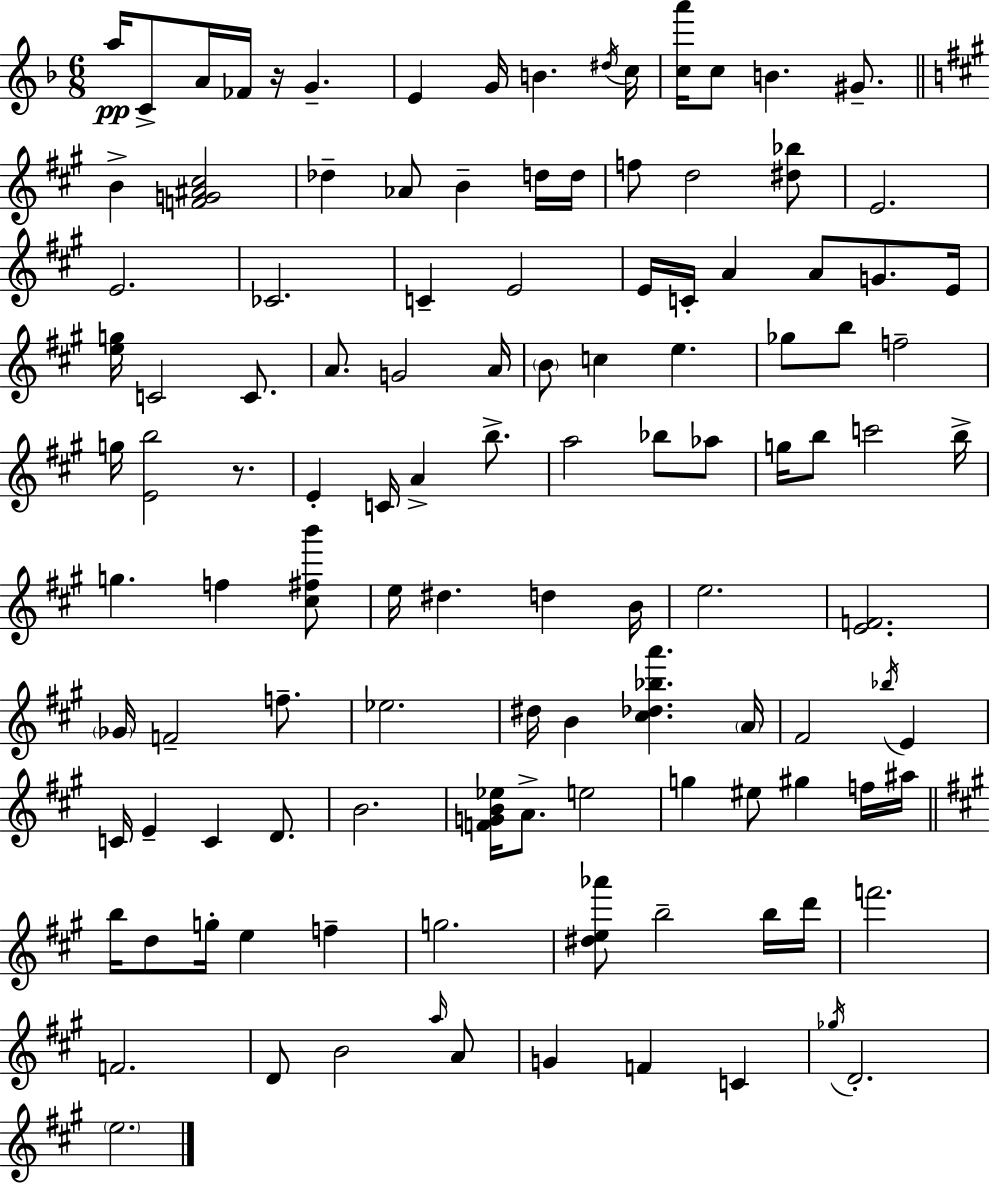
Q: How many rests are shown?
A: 2